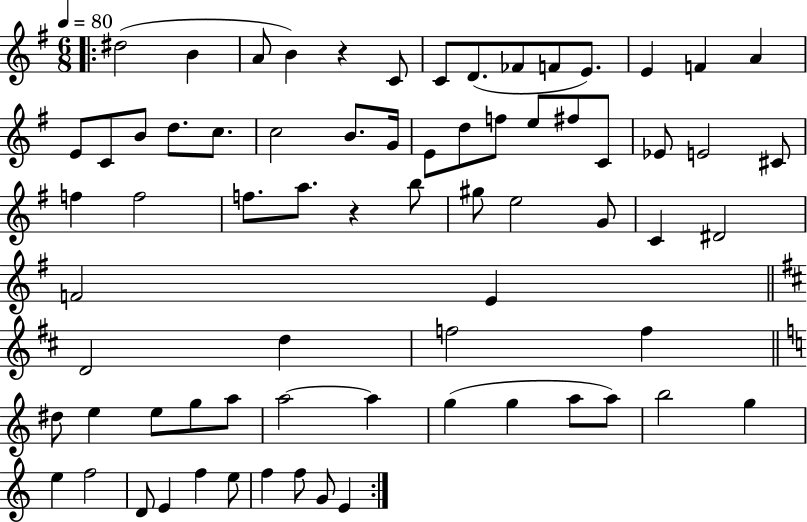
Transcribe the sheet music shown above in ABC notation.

X:1
T:
M:6/8
L:1/8
Q:1/4=80
K:G
|: (^d4 B2 | A B2) z2 C | C (D3/2 _F =F E3/2) | E2 =F2 A2 |
E C B d3/2 c3/2 | c4 B3/2 G/2 | E d =f e ^f C | _E =E4 ^C |
=f2 =f4 | =f3/2 a3/2 z2 b | ^g e4 =G | C2 ^D4 |
=F4 E2 ||
K:Bm
D4 d2 | =f4 =f2 ||
K:C
^d e2 e g a | a4- a2 | (g2 g2 a a) | b4 g2 |
e2 f4 | D E2 f2 e | f2 f G E2 :|